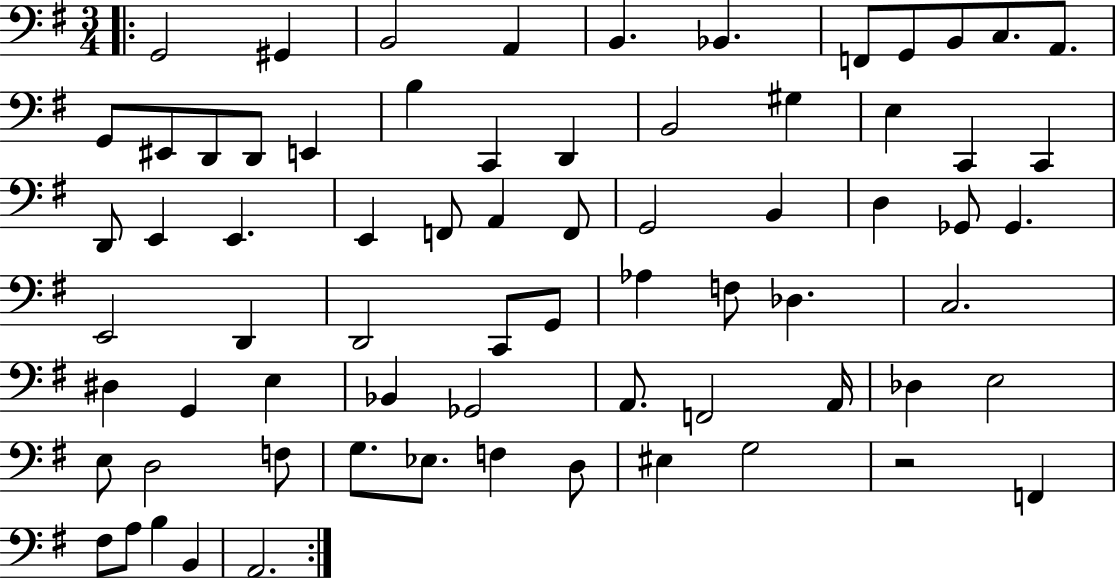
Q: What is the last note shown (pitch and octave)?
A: A2